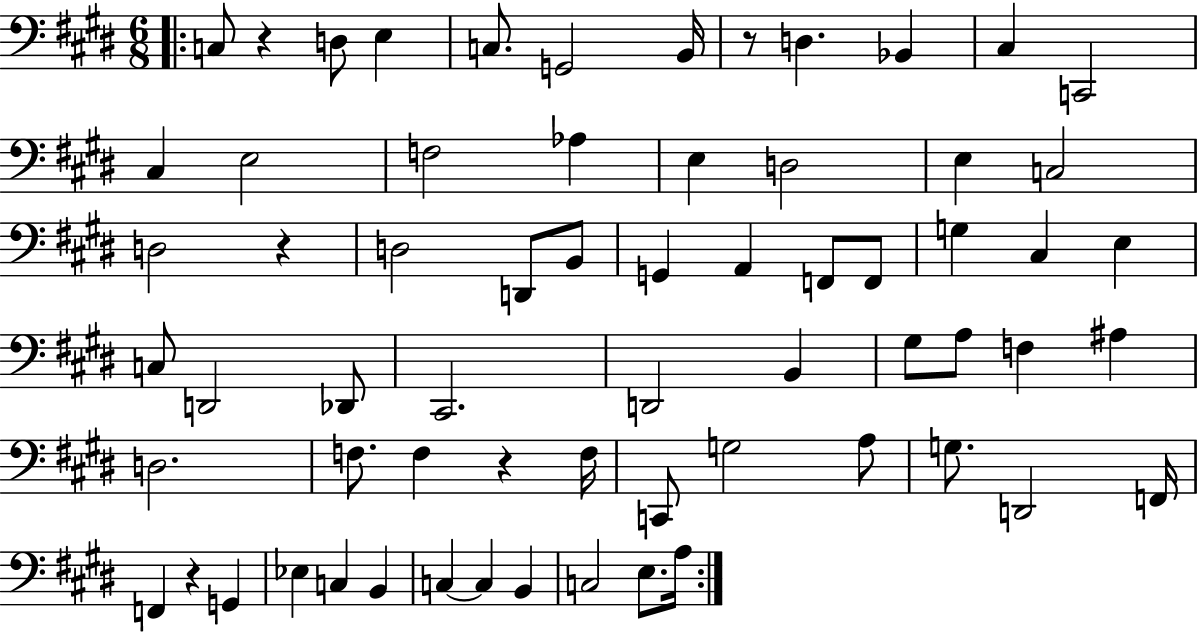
X:1
T:
M:6/8
L:1/8
K:E clef=bass
|: =C, z2 =D, E,2 | =C,3/2 =G,,4 B,,/2 | z =D,3 _B,,2 | C,2 =C,,4 |
C,2 E,4 | =F,4 _A,2 | E,2 =D,4 | E,2 =C,4 |
=D,4 z2 | =D,4 =D,, B,, | =G,,2 A,,2 =F,, =F,, | =G,2 C,2 E,2 |
=C, =D,,4 _D,, | C,,6 | =D,,4 B,,2 | G, A, =F,2 ^A,2 |
=D,6 | =F,3/2 =F,2 z2 =F,/2 | =C,, =G,4 A, | =G,3/2 =D,,4 =F,,/2 |
=F,,2 z2 =G,,2 | _E,2 =C,2 B,,2 | =C,2- =C,2 B,,2 | =C,4 E,3/2 A,/2 :|